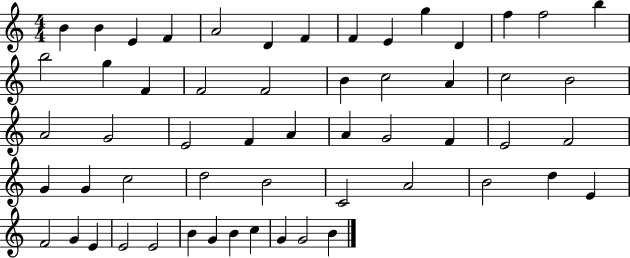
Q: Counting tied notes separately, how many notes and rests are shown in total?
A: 56